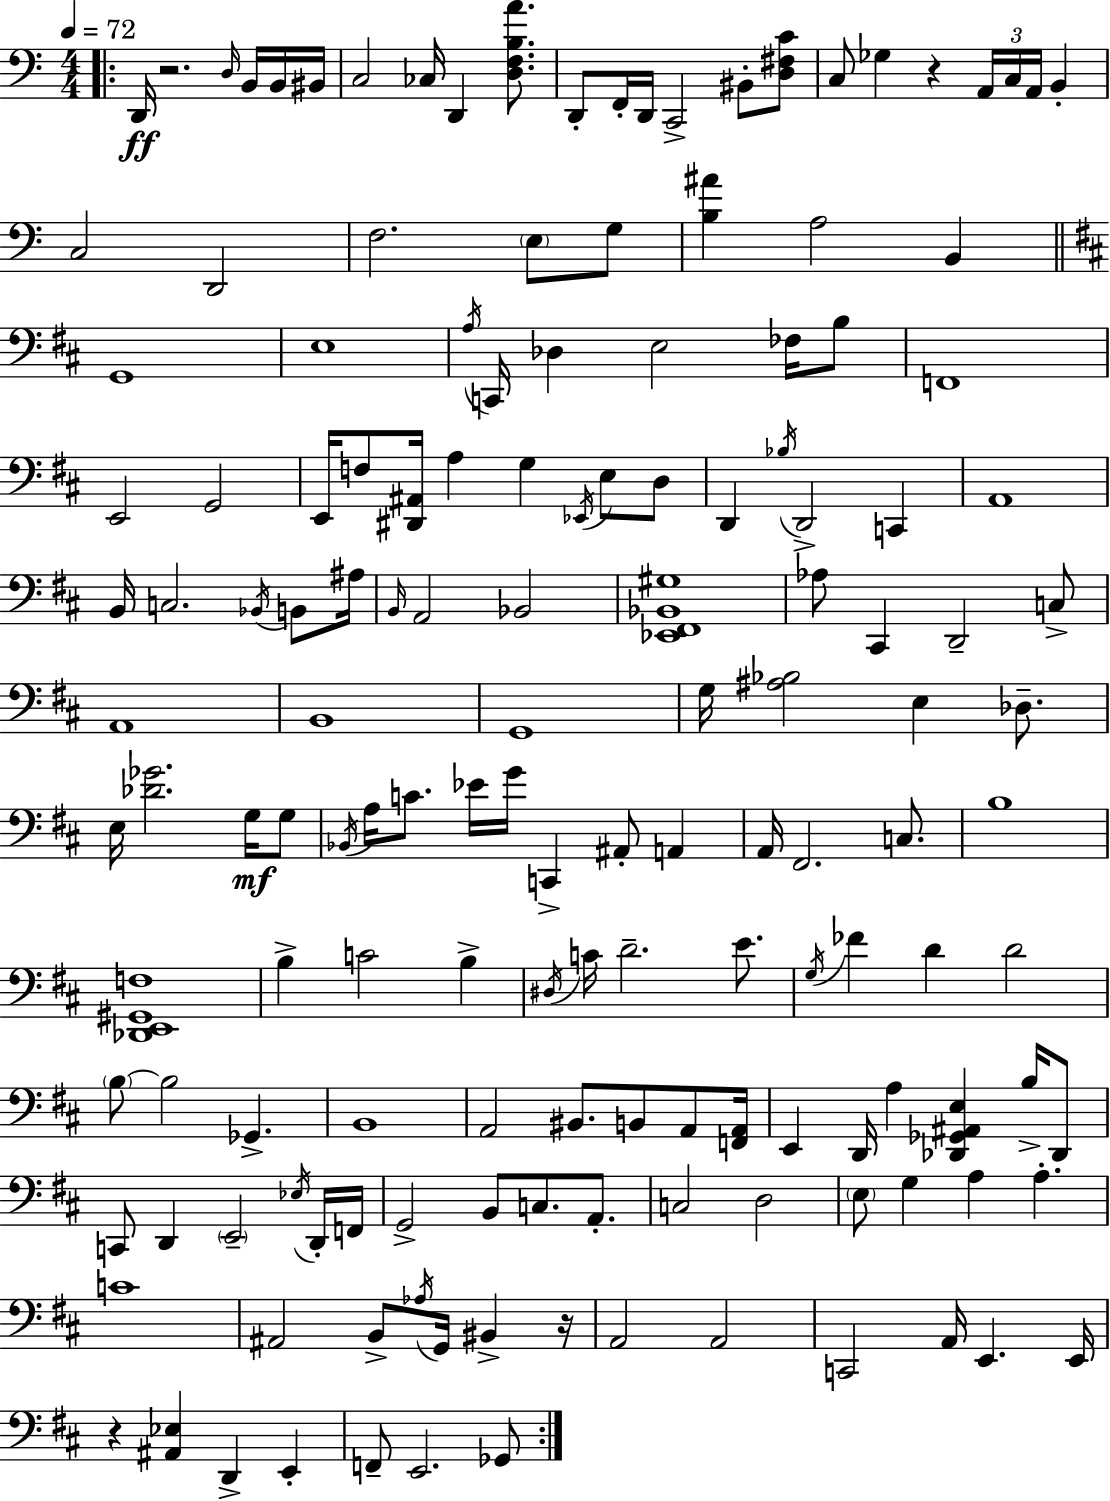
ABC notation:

X:1
T:
M:4/4
L:1/8
Q:1/4=72
K:Am clef=bass
|: !ff!D,,/2 z6 {D,/2} B,,/2 B,,/2 ^B,,/2 | C,4 _C,/2 D,,2 [D,F,B,A]3/2 | .D,, .F,,/2 D,,/2 !accent!C,,4 .^B,, [D,^F,C] | C, _G,2 z2 (3A,,/2 C,/2 A,,/2 .B,,2 |
C,4 D,,4 | F,6 E, G, | [B,^A]2 =A,4 B,,2 ||
K:D clef=bass
G,,8 | E,8 | {/A,/2} =C,,/2 _D,2 E,4 _F,/2 B, | =F,,8 |
E,,4 G,,4 | E,,/2 =F, [^D,,^A,,]/2 =A,2 G,2 {/_E,,/2} =E, =D, | D,,2 {/_B,/2} !accent!D,,4 =C,,2 | A,,8 |
B,,/2 =C,6 {/_B,,/2} =B,, ^A,/2 | {B,,/2} A,,4 _B,,4 | [_E,,F,,_B,,^G,]8 | _A, C,,2 !tenuto!D,,4 !accent!=C, |
A,,8 | B,,8 | G,,8 | G,/2 [^A,_B,]4 E,2 !tenuto!_D,3/2 |
E,/2 [_D_G]6 !mf!=G,/2 =G, | {/_B,,/2} A,/2 =C3/2 _E/2 G/2 !accent!=C,,2 .^A,, =A,,2 | A,,/2 F,,6 =C,3/2 | B,8 |
[_D,,E,,^G,,=F,]8 | !accent!B,2 =C4 !accent!B,2 | {/^D,/2} =C/2 !tenuto!=D6 E3/2 | {/G,/2} _F2 D2 D4 |
B,- B,4 !accent!_G,,3 | B,,8 | A,,4 ^B,,3/2 =B,, A,, [=F,,A,,]/2 | E,,2 D,,/2 A,2 [_D,,_G,,^A,,E,]2 !accent!B,/2 _D,, |
=C,, D,,2 !tenuto!E,,4 {/_E,/2} .D,,/2 =F,,/2 | !accent!G,,4 B,, =C,3/2 .A,,3/2 | =C,4 D,4 | E, G,2 A,2 .A,3 |
=C8 | ^A,,4 !accent!B,, {/_A,/2} G,,/2 !accent!^B,,2 z/2 | A,,4 A,,4 | =C,,4 A,,/2 E,,3 E,,/2 |
z2 [^A,,_E,]2 !accent!D,,2 .=E,,2 | !tenuto!=F,, E,,6 _G,, :|